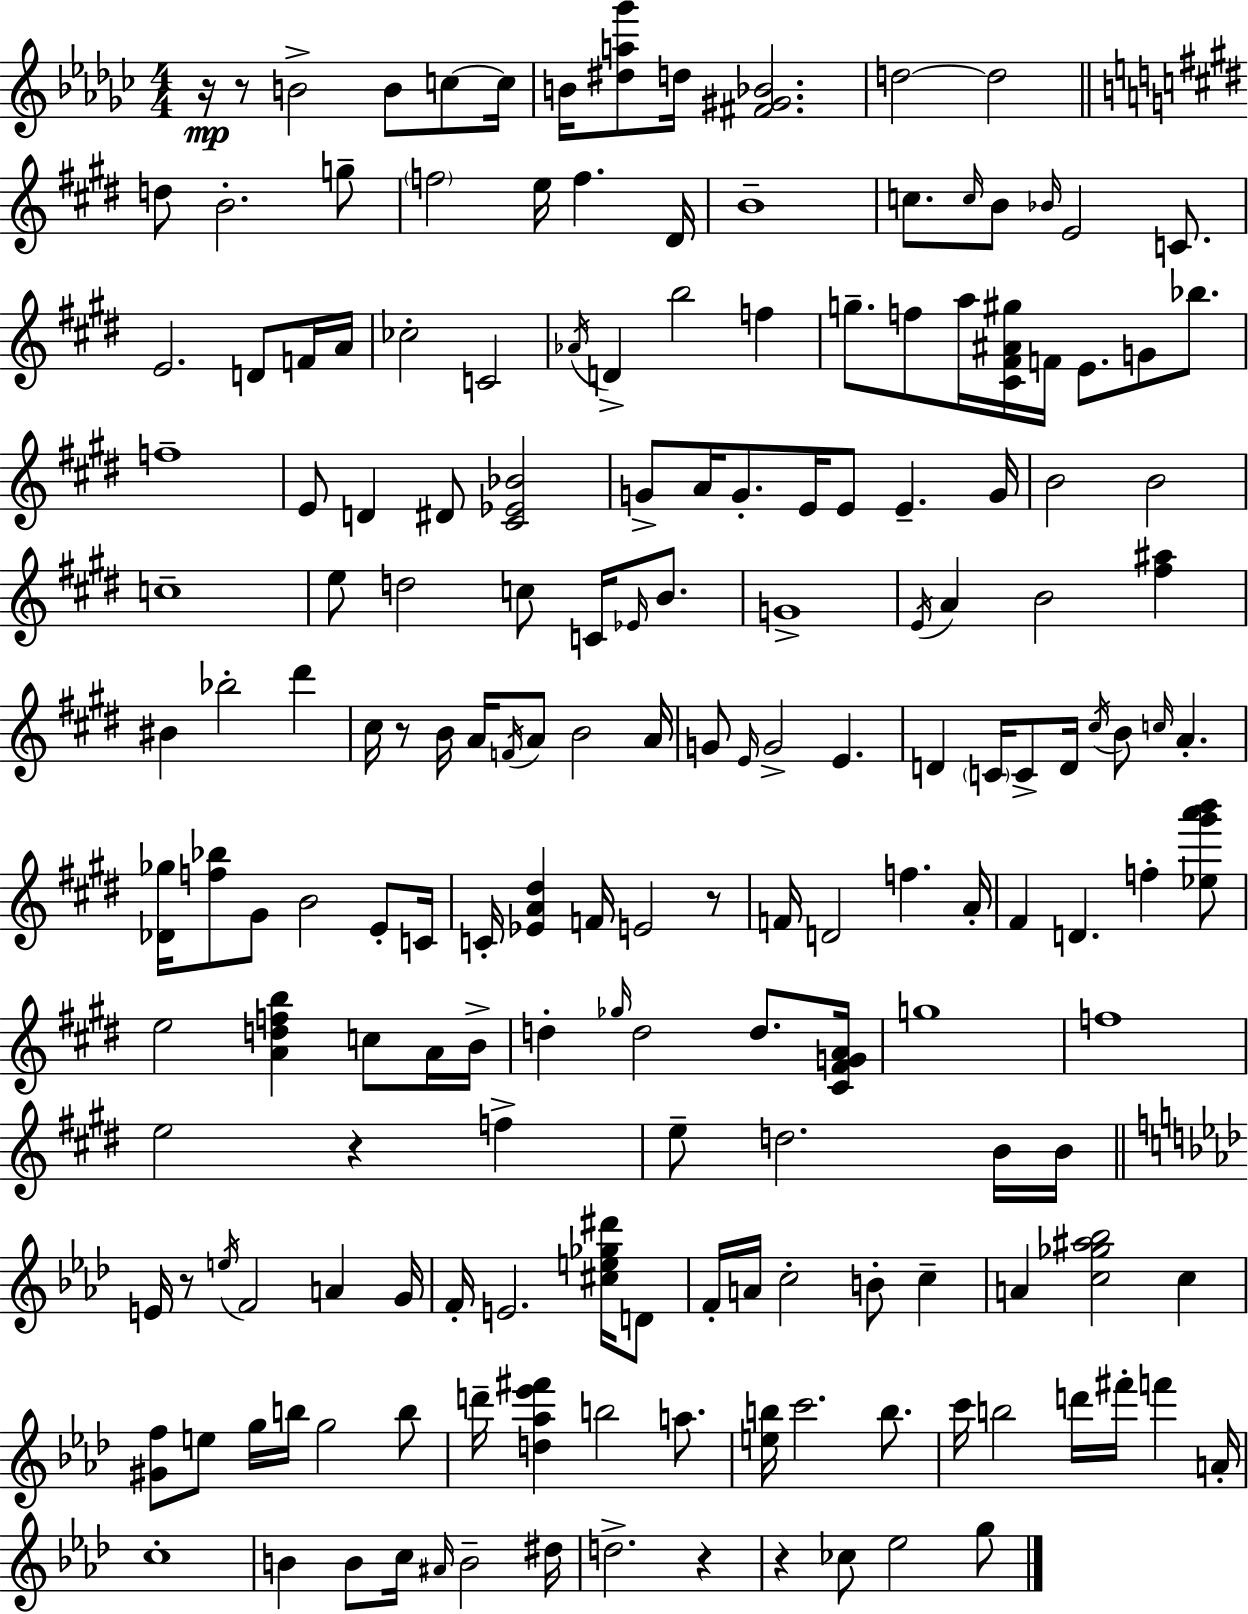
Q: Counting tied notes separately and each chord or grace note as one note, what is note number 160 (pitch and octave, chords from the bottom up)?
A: F#6